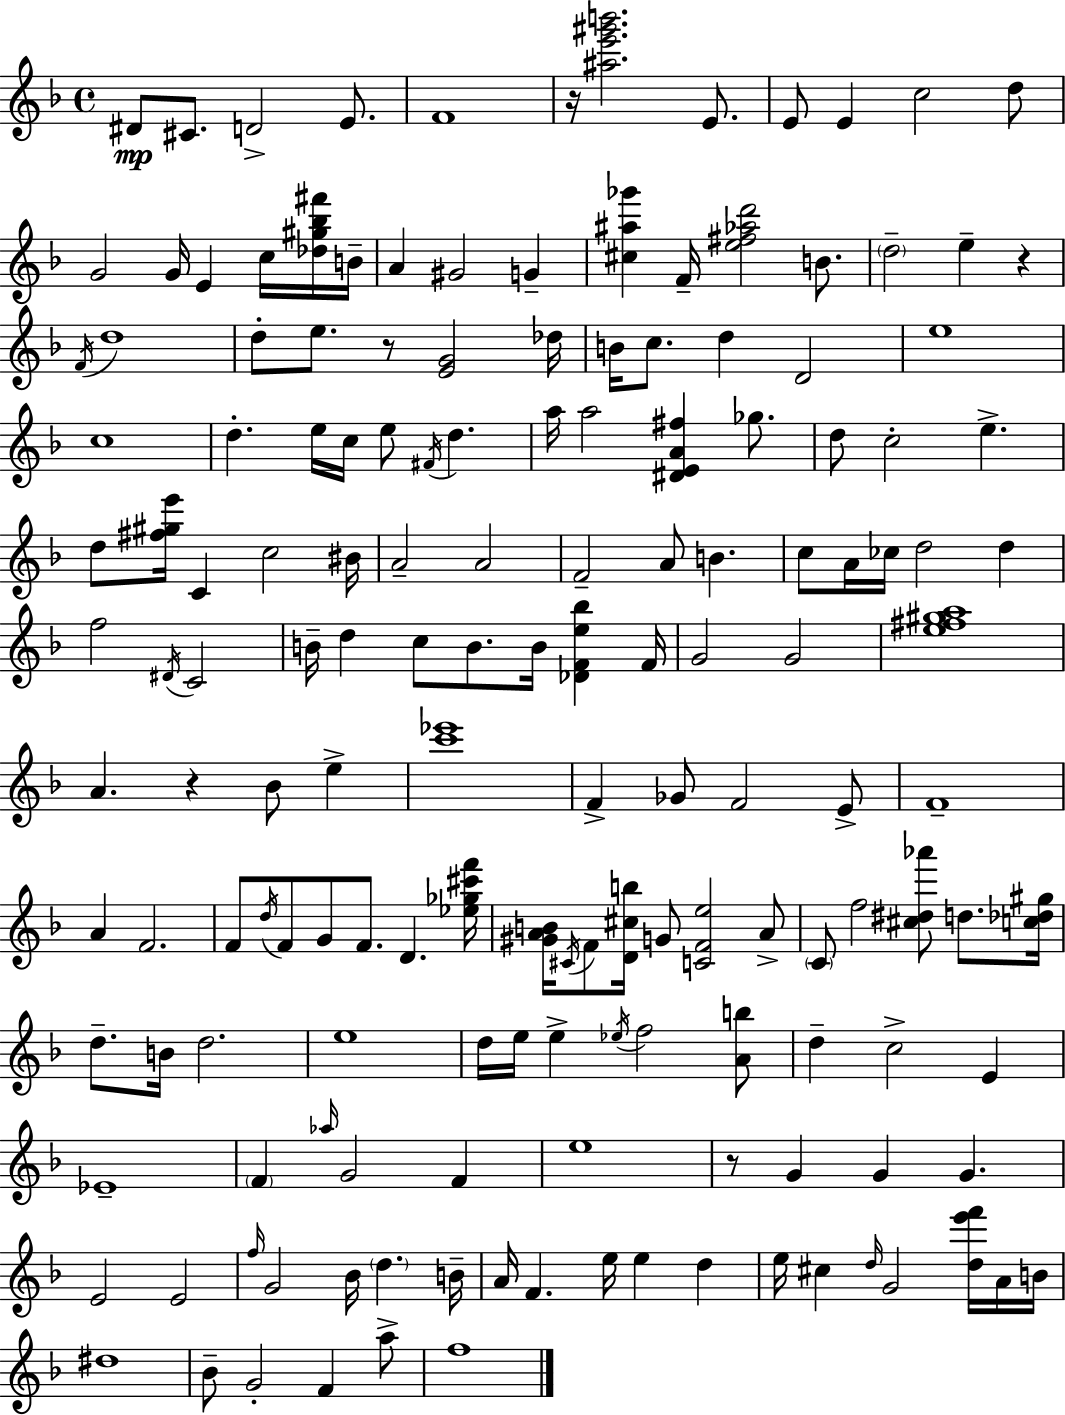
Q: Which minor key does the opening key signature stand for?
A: D minor